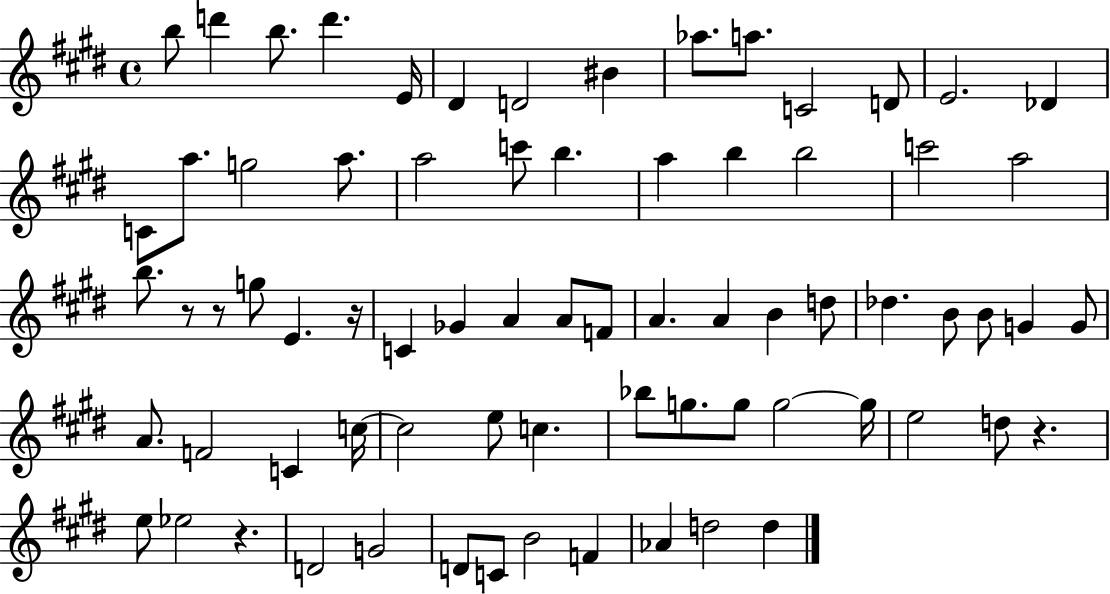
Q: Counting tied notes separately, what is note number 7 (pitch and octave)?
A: D4